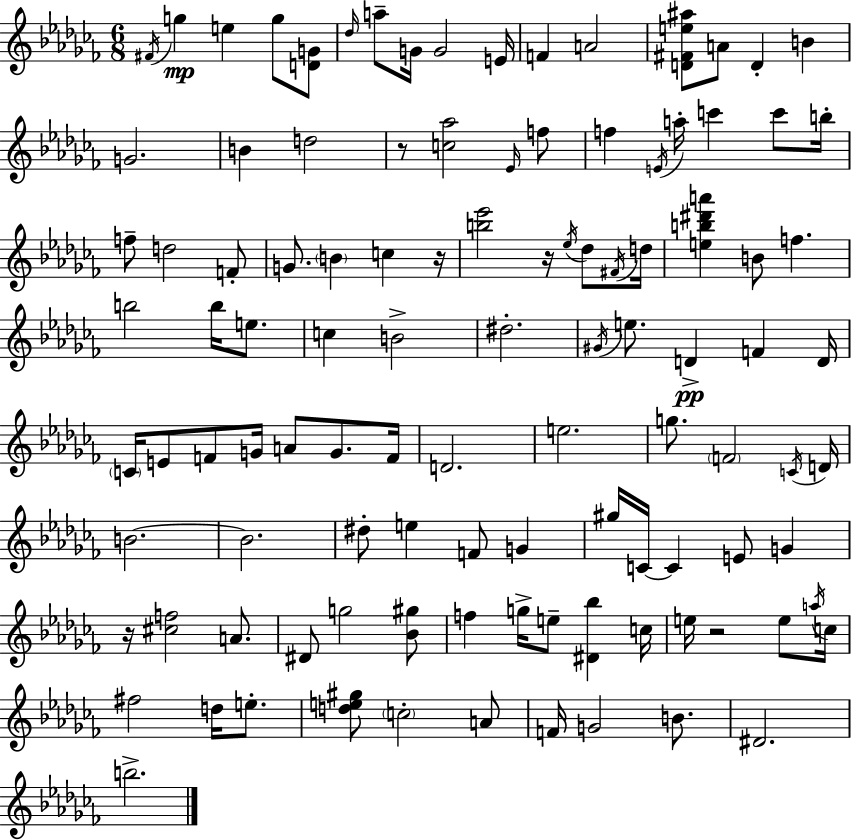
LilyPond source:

{
  \clef treble
  \numericTimeSignature
  \time 6/8
  \key aes \minor
  \acciaccatura { fis'16 }\mp g''4 e''4 g''8 <d' g'>8 | \grace { des''16 } a''8-- g'16 g'2 e'16 | f'4 a'2 | <d' fis' e'' ais''>8 a'8 d'4-. b'4 | \break g'2. | b'4 d''2 | r8 <c'' aes''>2 \grace { ees'16 } f''8 | f''4 \acciaccatura { e'16 } a''16-. c'''4 c'''8 b''16-. | \break f''8-- d''2 f'8-. | g'8. \parenthesize b'4 c''4 r16 | <b'' ees'''>2 r16 \acciaccatura { ees''16 } des''8 \acciaccatura { fis'16 } d''16 | <e'' b'' dis''' a'''>4 b'8 f''4. | \break b''2 b''16 e''8. | c''4 b'2-> | dis''2.-. | \acciaccatura { gis'16 } e''8. d'4->\pp f'4 d'16 | \break \parenthesize c'16 e'8 f'8 g'16 a'8 g'8. f'16 | d'2. | e''2. | g''8. \parenthesize f'2 \acciaccatura { c'16 } d'16 | \break b'2.~ | b'2. | dis''8-. e''4 f'8 g'4 | gis''16 c'16~ c'4 e'8 g'4 | \break r16 <cis'' f''>2 a'8. | dis'8 g''2 <bes' gis''>8 | f''4 g''16-> e''8-- <dis' bes''>4 c''16 | e''16 r2 e''8 \acciaccatura { a''16 } c''16 | \break fis''2 d''16 e''8.-. | <d'' e'' gis''>8 \parenthesize c''2-. a'8 | f'16 g'2 b'8. | dis'2. | \break b''2.-> | \bar "|."
}